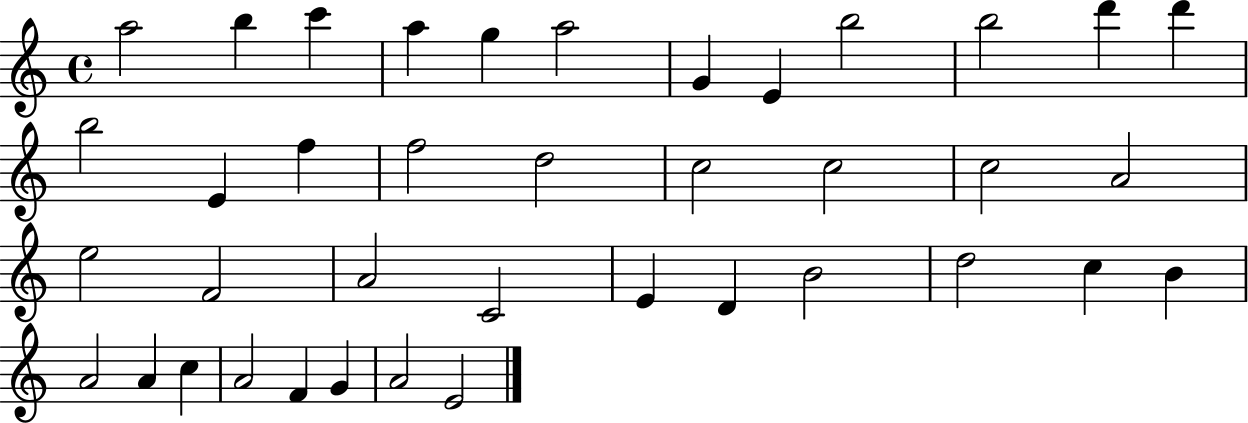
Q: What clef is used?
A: treble